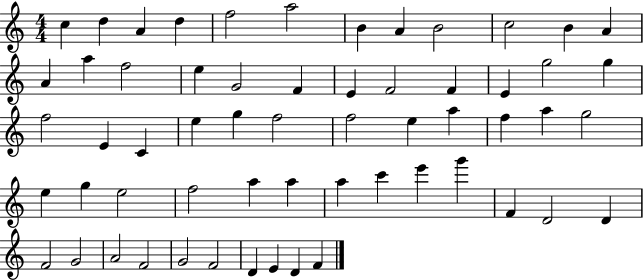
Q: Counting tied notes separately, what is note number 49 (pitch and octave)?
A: D4